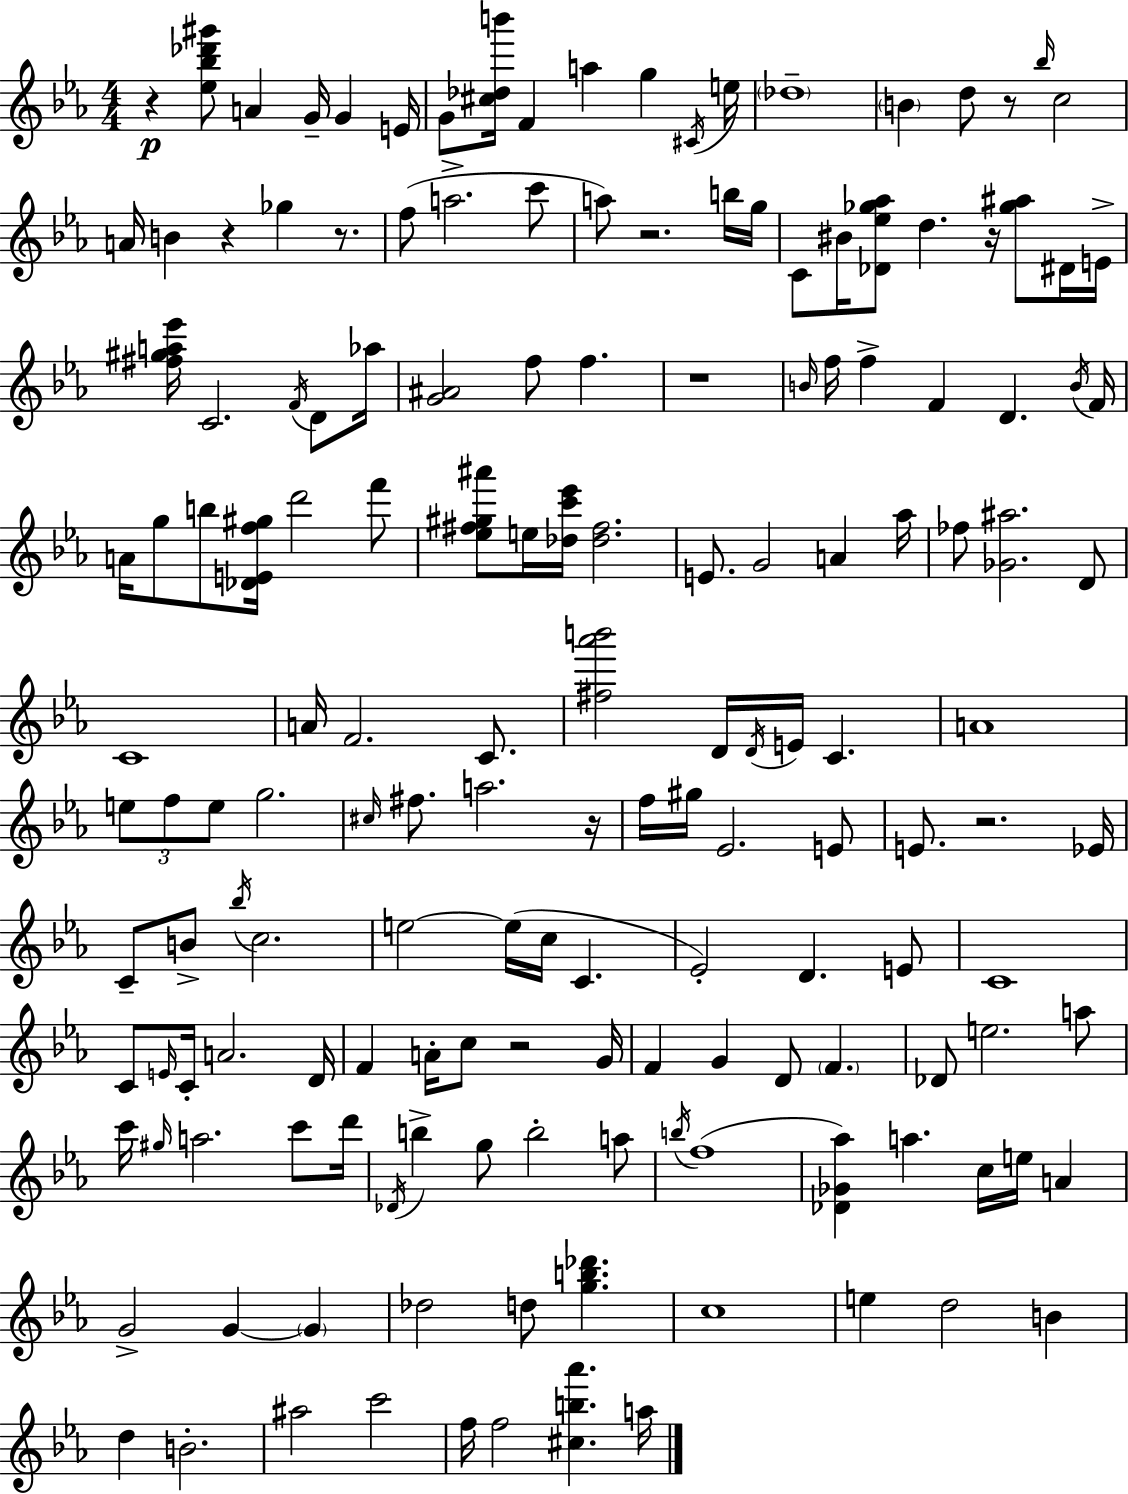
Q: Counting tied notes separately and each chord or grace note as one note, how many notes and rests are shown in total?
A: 161